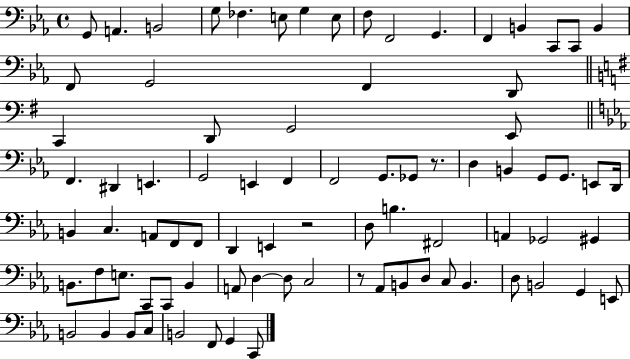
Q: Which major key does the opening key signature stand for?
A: Eb major